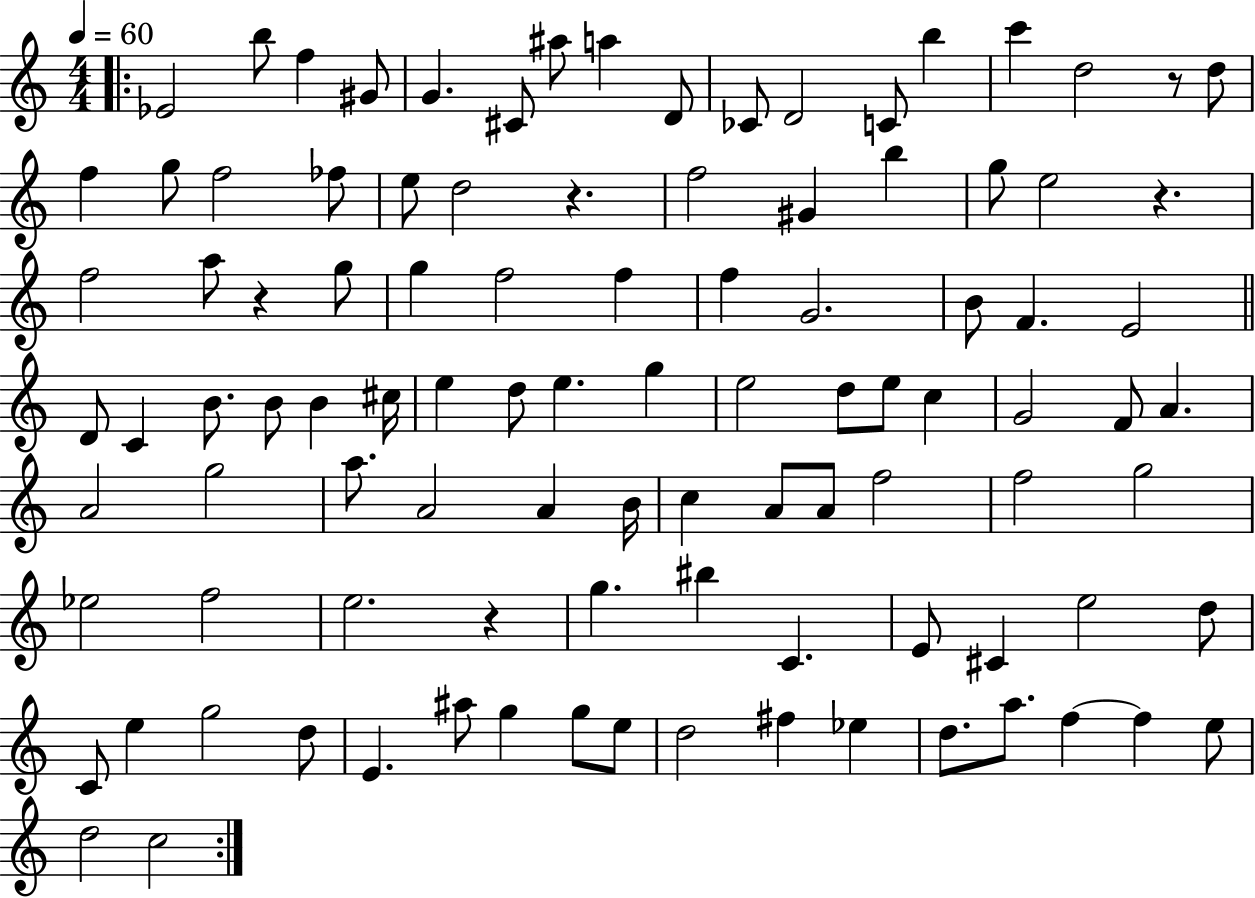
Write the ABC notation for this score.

X:1
T:
M:4/4
L:1/8
Q:1/4=60
K:C
|: _E4 b f2 ^G | G3 ^C ^a =a2 D | _C D4 =C b2 | c'2 d4 z d |
f2 g f4 _f | e d4 z3 | f4 ^G2 b2 | g e4 z3 |
f4 a z2 g | g2 f4 f2 | f2 G6 | B F3 E4 ||
K:C
D C2 B3/2 B B2 ^c/2 | e2 d e3 g2 | e4 d e c2 | G4 F A3 |
A4 g4 | a3/2 A4 A2 B/2 | c2 A A f4 | f4 g4 |
_e4 f4 | e6 z2 | g3 ^b2 C3 | E ^C2 e4 d |
C e2 g4 d | E3 ^a g2 g e | d4 ^f2 _e2 | d3/2 a3/2 f2- f2 e |
d4 c4 :|